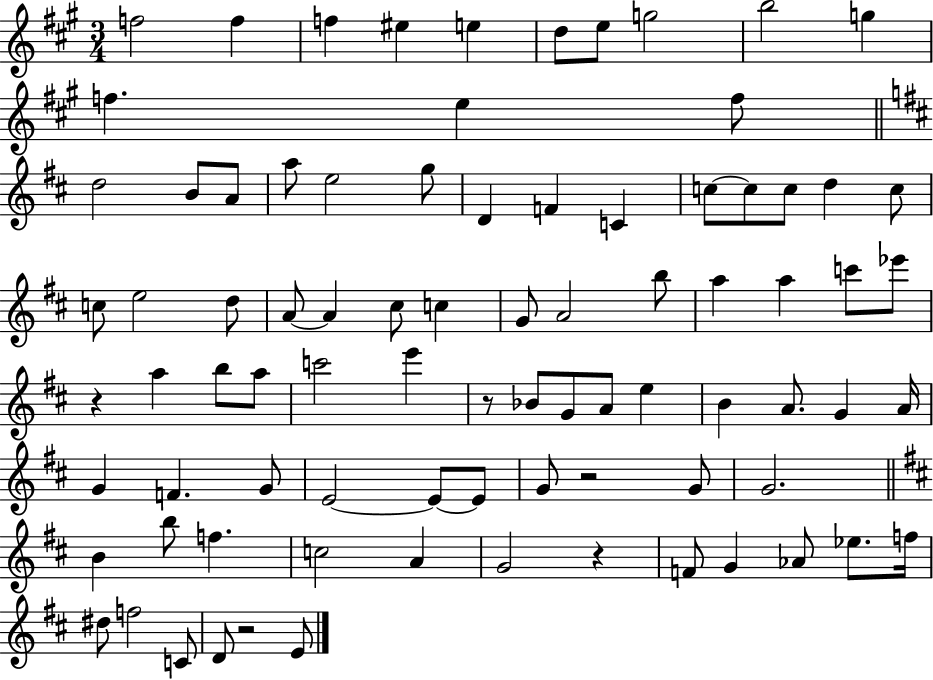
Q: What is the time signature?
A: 3/4